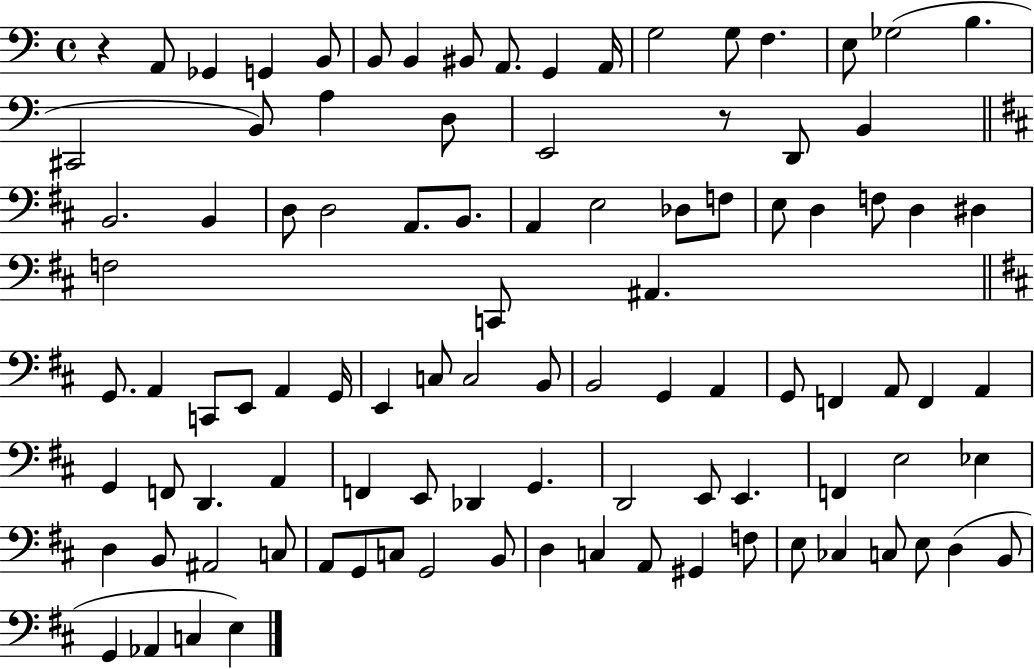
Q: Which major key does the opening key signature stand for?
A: C major